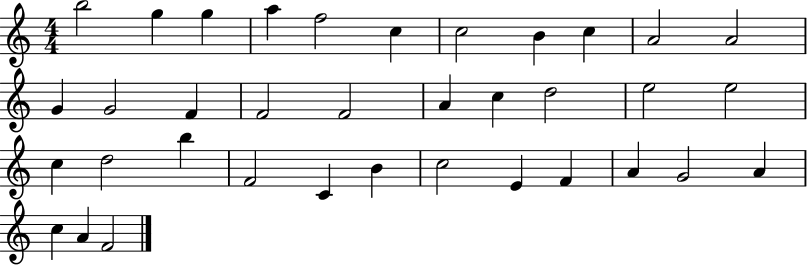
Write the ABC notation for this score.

X:1
T:
M:4/4
L:1/8
K:C
b4 g2 g2 | a2 f4 c2 | c4 B2 c2 | A4 A4 |
G2 G4 F2 | F4 F4 | A2 c2 d4 | e4 e4 |
c2 d4 b2 | F4 C2 B2 | c4 E2 F2 | A2 G4 A2 |
c2 A2 F4 |]